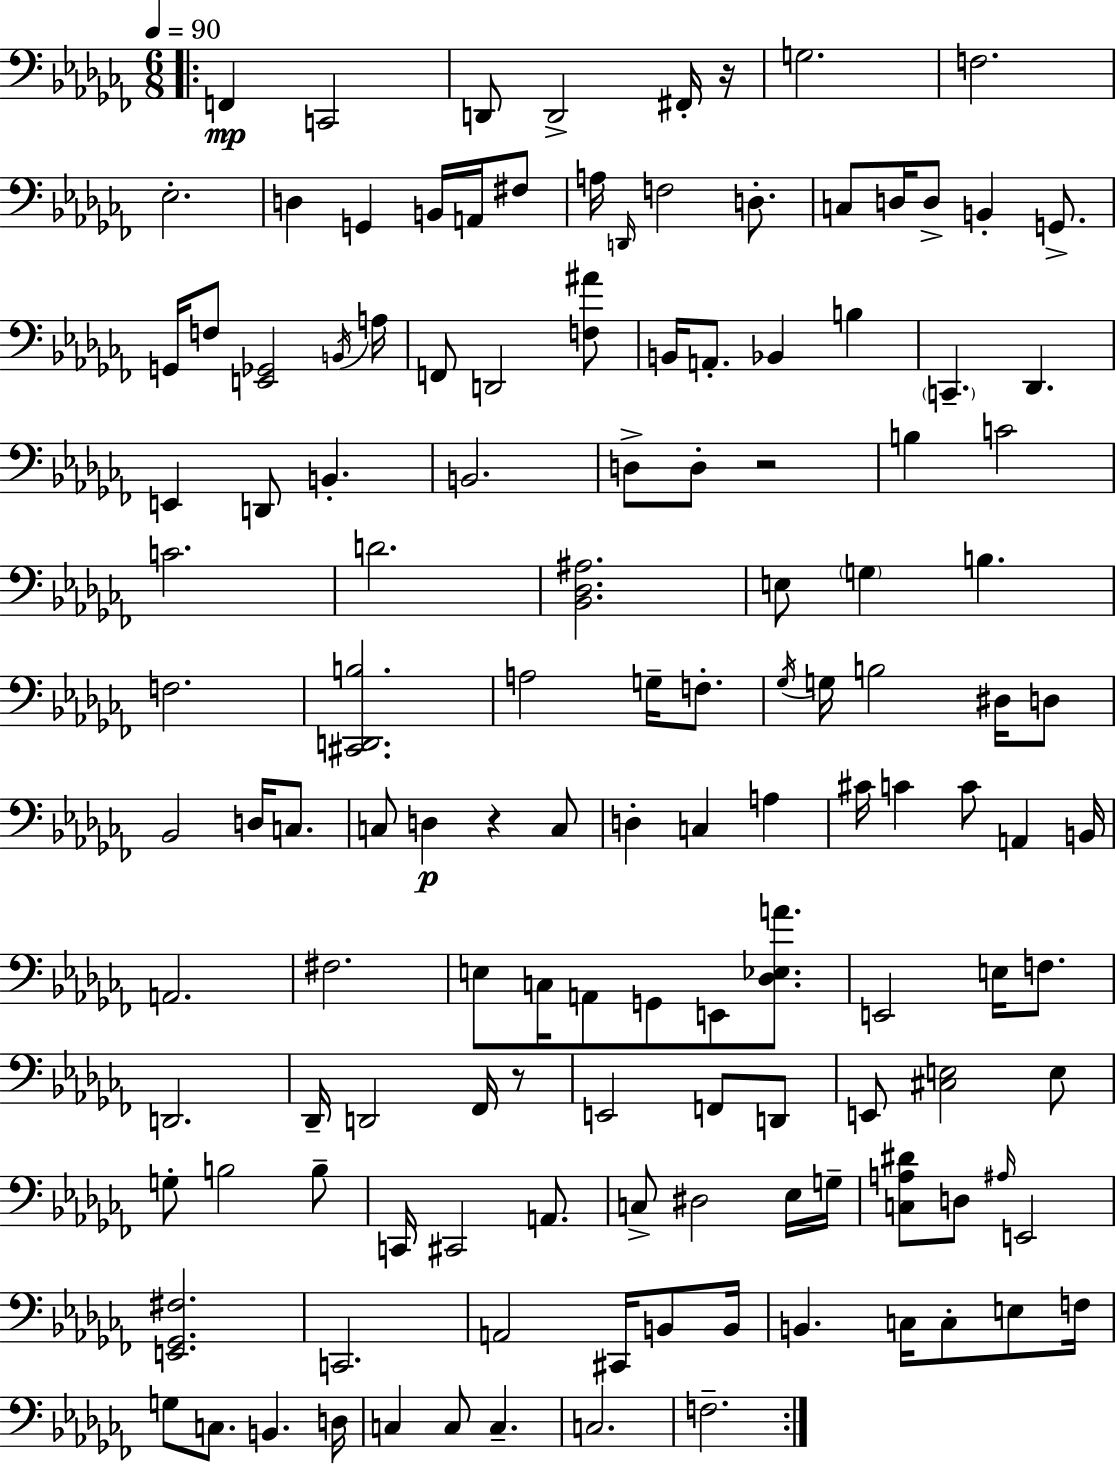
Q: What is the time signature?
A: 6/8